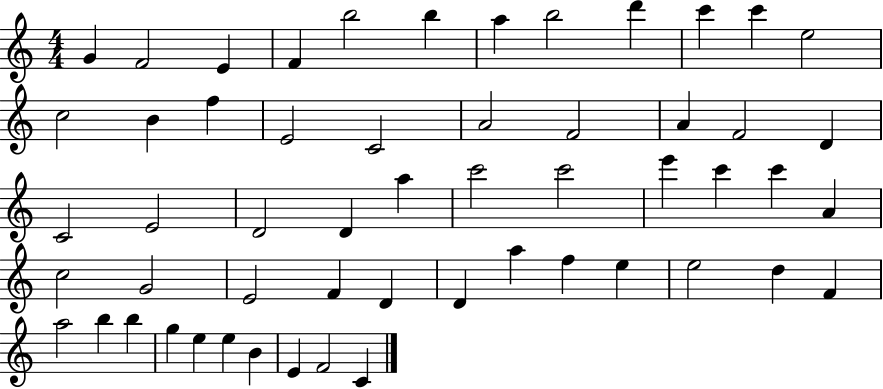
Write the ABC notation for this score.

X:1
T:
M:4/4
L:1/8
K:C
G2 F4 E2 | F2 b4 b2 | a2 b4 d'2 | c'2 c'2 e4 |
c4 B2 f2 | E4 C4 | A4 F4 | A2 F4 D2 |
C4 E4 | D4 D2 a2 | c'4 c'4 | e'2 c'2 c'2 A2 |
c4 G4 | E4 F2 D2 | D2 a2 f2 e2 | e4 d2 F2 |
a4 b2 b2 | g2 e2 e2 B2 | E2 F4 C2 |]